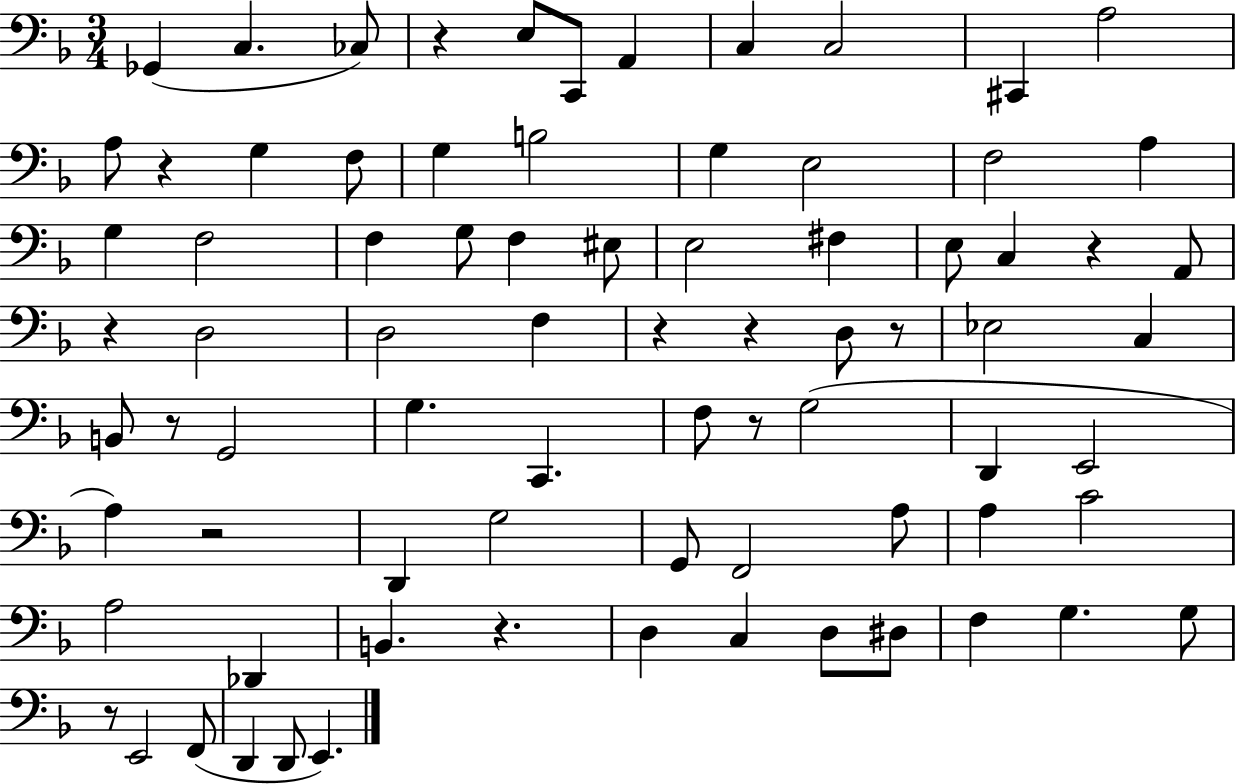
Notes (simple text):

Gb2/q C3/q. Cb3/e R/q E3/e C2/e A2/q C3/q C3/h C#2/q A3/h A3/e R/q G3/q F3/e G3/q B3/h G3/q E3/h F3/h A3/q G3/q F3/h F3/q G3/e F3/q E#3/e E3/h F#3/q E3/e C3/q R/q A2/e R/q D3/h D3/h F3/q R/q R/q D3/e R/e Eb3/h C3/q B2/e R/e G2/h G3/q. C2/q. F3/e R/e G3/h D2/q E2/h A3/q R/h D2/q G3/h G2/e F2/h A3/e A3/q C4/h A3/h Db2/q B2/q. R/q. D3/q C3/q D3/e D#3/e F3/q G3/q. G3/e R/e E2/h F2/e D2/q D2/e E2/q.